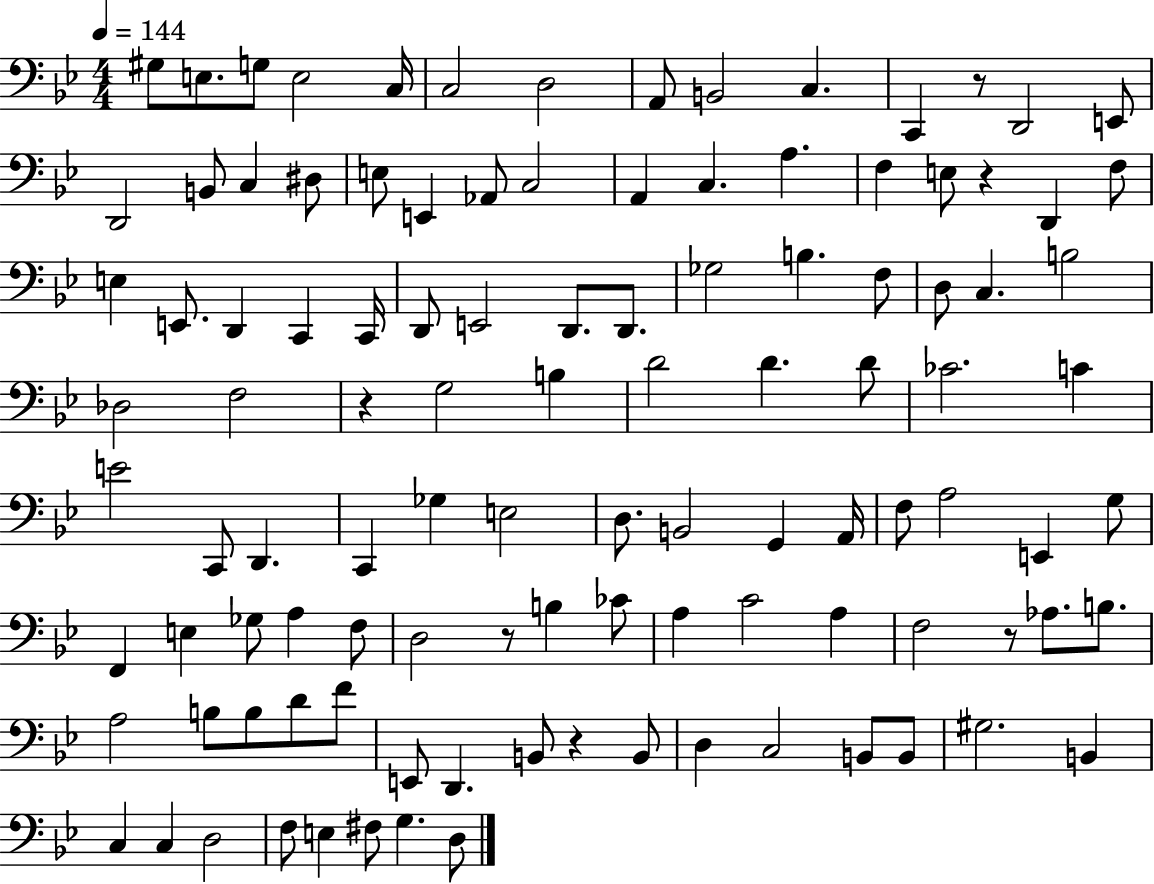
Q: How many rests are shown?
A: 6